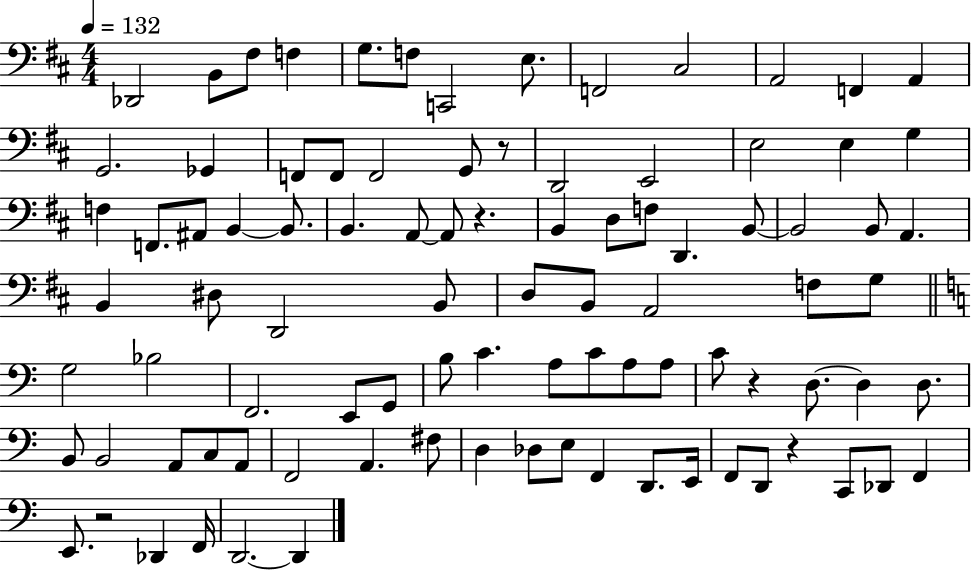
X:1
T:
M:4/4
L:1/8
Q:1/4=132
K:D clef=bass
_D,,4 B,, F, =F,2 | G,3/2 =F, =C,,4 E,3/2 | =F,,4 C,4 | A,,4 =F,,2 A,,2 |
G,,6 _G,,2 | =F,, =F,, =F,,4 G,, z | D,,4 E,,4 | E,4 E,2 G,2 |
=F,2 =F,,3/2 ^A,, B,,2- B,,3/2 | B,,3 A,,- A,, z3 | B,,2 D, =F, D,,3 B,,- | B,,4 B,, A,,3 |
B,,2 ^D, =D,,4 B,, | D, B,, A,,4 =F, G, ||
K:Am clef=bass
G,4 _B,4 | F,,6 E,, G,, | B, C3 A, C A, A, | C z2 D,3/2- D,2 D,3/2 |
B,, B,,4 A,, C, A,, | F,,4 A,,3 ^F, | D,2 _D, E, F,,2 =D,,3/2 E,,/2 | F,, D,, z2 C,, _D,, F,,2 |
E,,3/2 z4 _D,,2 F,,/2 | D,,6- D,,2 |]